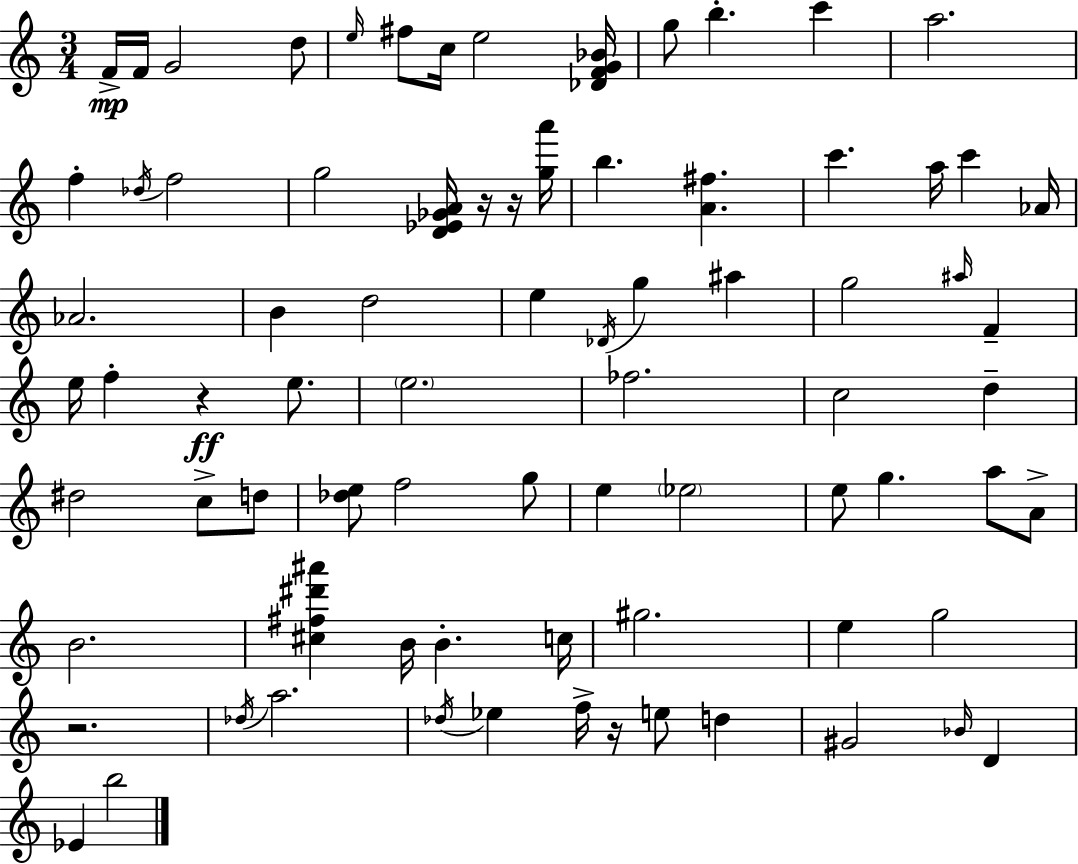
X:1
T:
M:3/4
L:1/8
K:Am
!mp!!accent!F/2 F/2 G4 d | {e/2} ^f c/2 e4 [_D=FG_B]/2 | g .b3 c'2 | a6 |
.f2 {/_d/2} f4 | g4 [D_E_GA]/2 z/2 z/2 [=ga']/2 | b3 [A^f]3 | c'3 a/2 c'2 _A/2 |
_A6 | B2 d4 | e2 {/_D/2} g2 ^a2 | g4 {^a/2} !tenuto!F2 |
e/2 .f2 !ff!z2 e3/2 | e6 | _f6 | c4 !tenuto!d2 |
^d4 !accent!c =d | [_de] f4 g | e2 _e4 | e g3 a !accent!A |
B6 | [^c^f^d'^a']2 B/2 .B3 =c/2 | ^g6 | e2 g4 |
z6 | {/_d/2} a6 | {/_d/2} _e2 !accent!f/2 z/2 =e =d2 | ^G4 {_B/2} D2 |
_E2 b4 |]